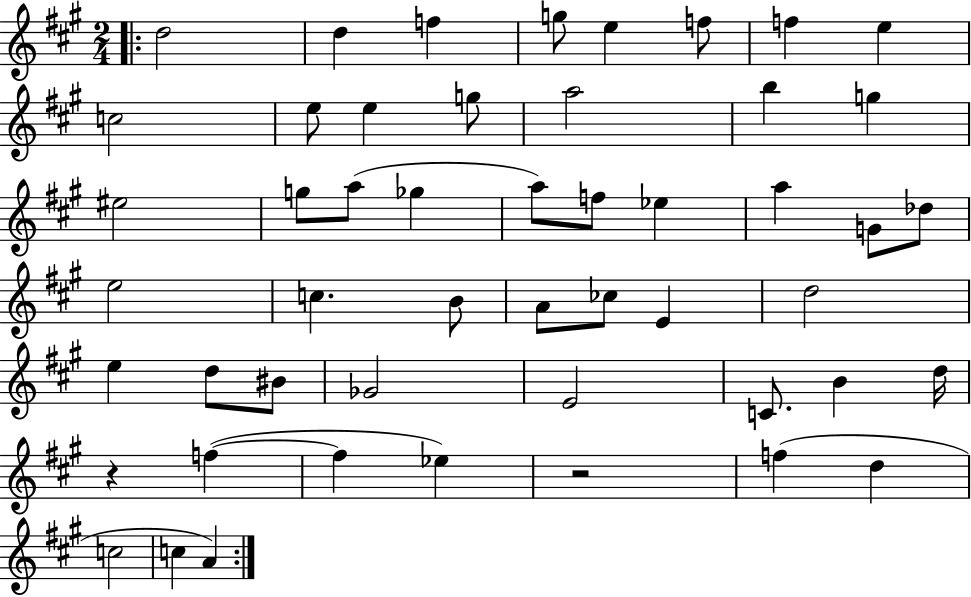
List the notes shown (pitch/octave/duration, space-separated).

D5/h D5/q F5/q G5/e E5/q F5/e F5/q E5/q C5/h E5/e E5/q G5/e A5/h B5/q G5/q E#5/h G5/e A5/e Gb5/q A5/e F5/e Eb5/q A5/q G4/e Db5/e E5/h C5/q. B4/e A4/e Cb5/e E4/q D5/h E5/q D5/e B#4/e Gb4/h E4/h C4/e. B4/q D5/s R/q F5/q F5/q Eb5/q R/h F5/q D5/q C5/h C5/q A4/q